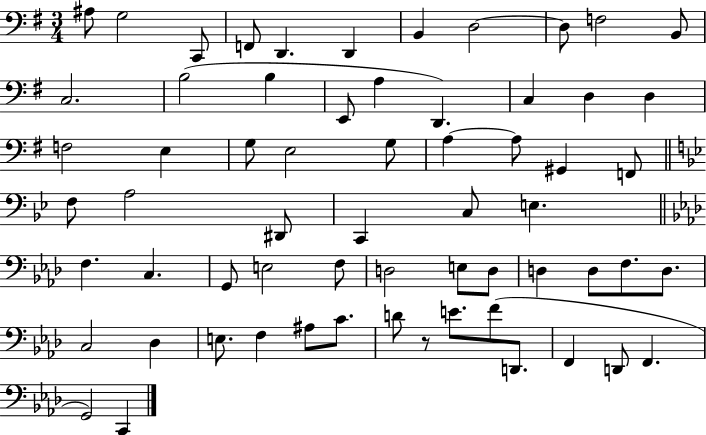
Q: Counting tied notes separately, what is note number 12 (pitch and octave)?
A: C3